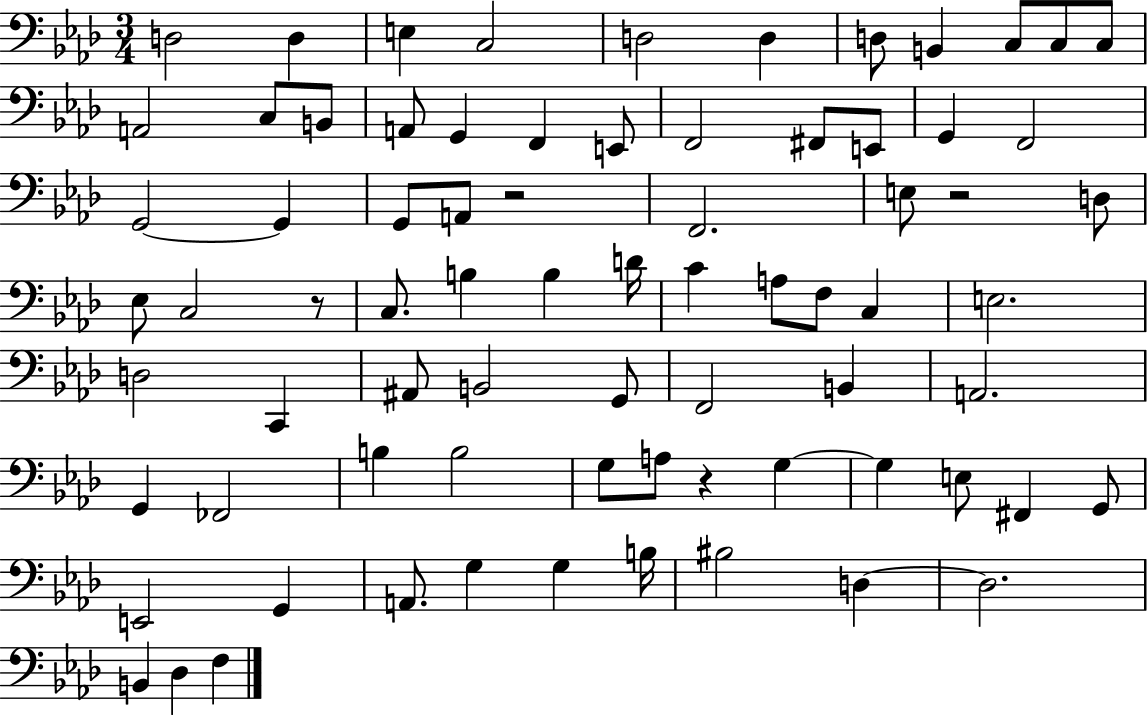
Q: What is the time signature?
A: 3/4